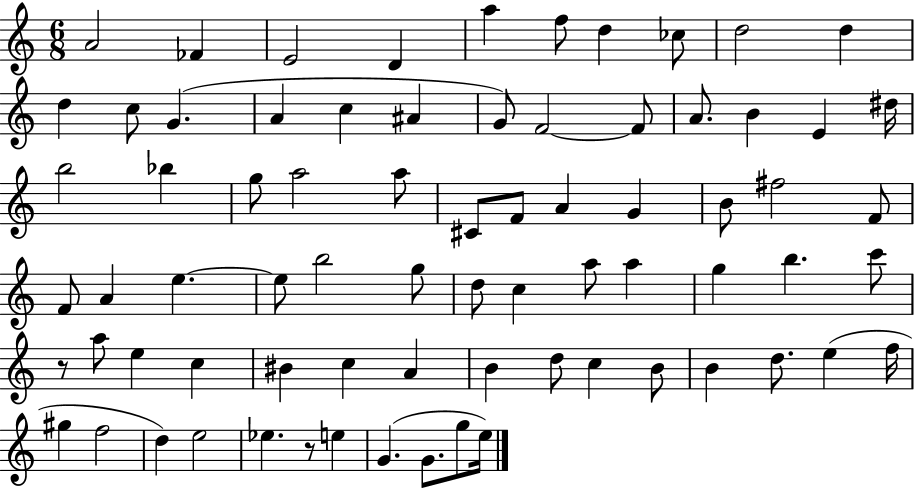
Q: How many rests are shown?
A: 2